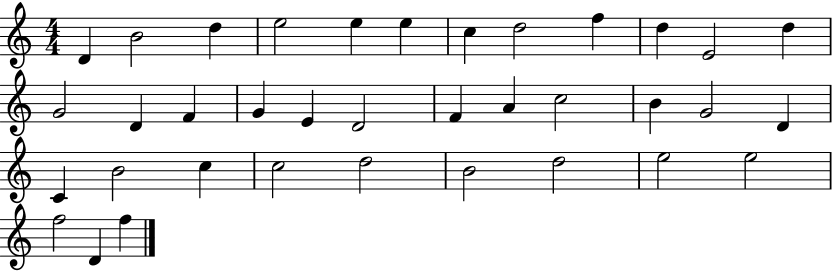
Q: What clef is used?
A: treble